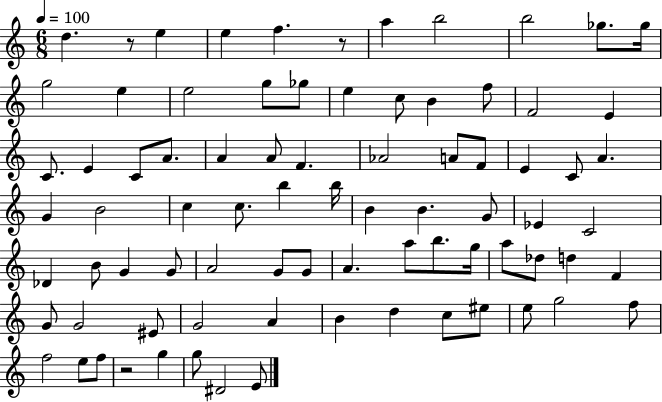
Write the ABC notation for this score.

X:1
T:
M:6/8
L:1/8
Q:1/4=100
K:C
d3 z e2 | e2 f3 z | a2 b4 | b4 _g3/2 _g/2 |
g4 e2 | e4 g _g | e2 c B2 f | F4 E2 |
C3/2 E2 C A3/2 | A2 A F3 | _A4 =A F | E2 C A3 |
G2 B4 | c2 c3/2 b2 b/2 | B2 B3 G | _E2 C4 |
_D2 B G2 G | A4 G G | A3 a b3/2 g/2 | a _d =d2 F2 |
G G4 ^E | G4 A2 | B2 d2 c ^e | e g4 f |
f4 e f | z4 g2 | g ^D4 E |]